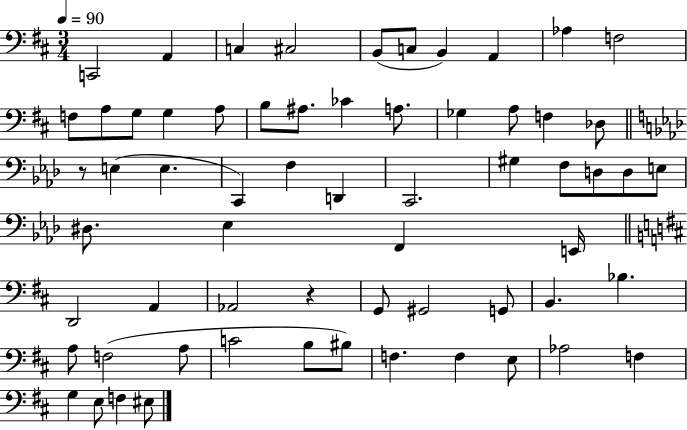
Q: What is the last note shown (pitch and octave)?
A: E#3